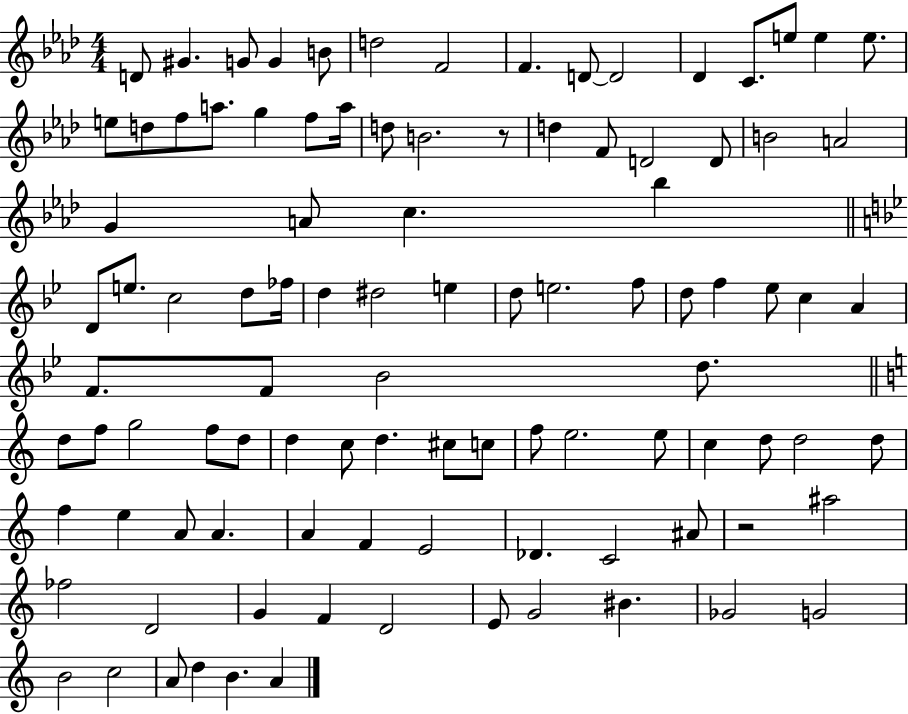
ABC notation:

X:1
T:
M:4/4
L:1/8
K:Ab
=D ^G3 =G =G2 =B | =d4 F4 | F3 =D- =D4 | D2 C3/2 =e =e2 =e3/2 |
=e =d f =a3/2 g2 f =a/2 | =d =B6 z | =d2 F =D4 =D | =B4 =A4 |
G2 =A c3 b2 ||
K:Bb
D =e3/2 c4 d _f/2 | d2 ^d4 =e2 | d =e6 f | d f2 e c2 A2 |
F3/2 F B4 d3/2 ||
K:Am
d f g4 f d | d2 c d3 ^c =c | f e6 e | c2 d d4 d |
f2 e2 A A3 | A2 F2 E4 | _D3 C4 ^A | z4 ^a4 |
_f4 D4 | G2 F2 D4 | E G4 ^B3 | _G4 =G4 |
B4 c4 | A d2 B3 A2 |]